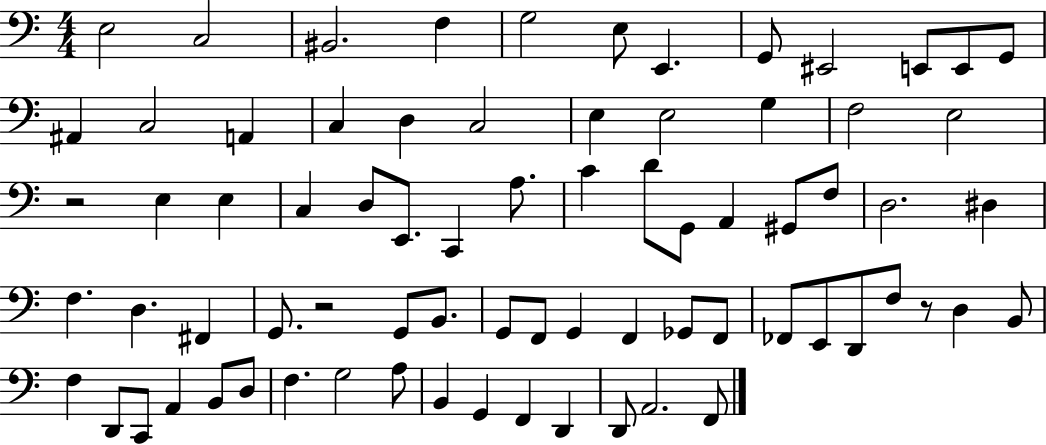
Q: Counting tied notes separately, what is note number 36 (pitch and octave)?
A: F3